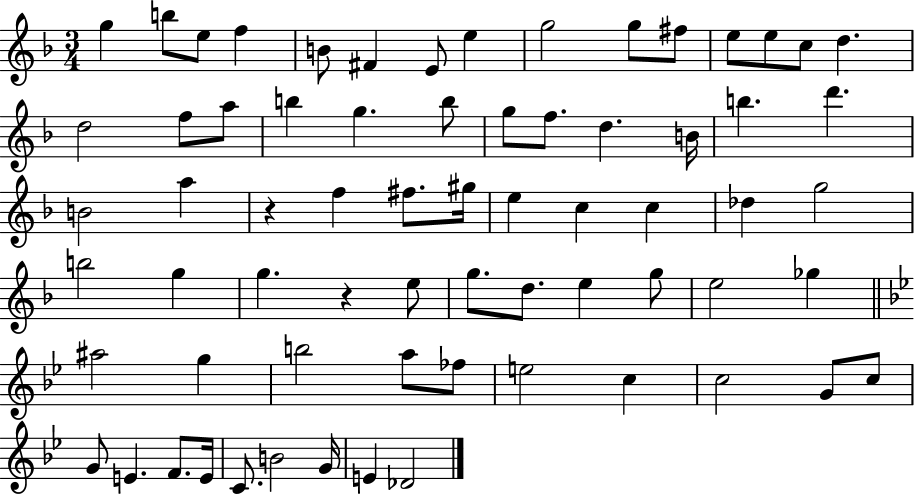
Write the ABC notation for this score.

X:1
T:
M:3/4
L:1/8
K:F
g2 =b e f2 | =B ^F2 E e2 | g4 g ^f | e e c d3 |
d4 f a | =b2 g3 =b | g f3/2 d3 =B/2 | =b3 d'3 |
=B4 a2 | z2 f2 ^f3/2 ^g/2 | e2 c2 c2 | _d2 g4 |
=b4 g2 | g3 z2 e | g3/2 d3/2 e2 g | e4 _g2 ||
K:Gm
^a4 g2 | =b4 a _f | =e4 c2 | c4 G c |
G =E3 F3/2 =E/2 | C3/2 =B4 G/2 | =E2 _D4 |]